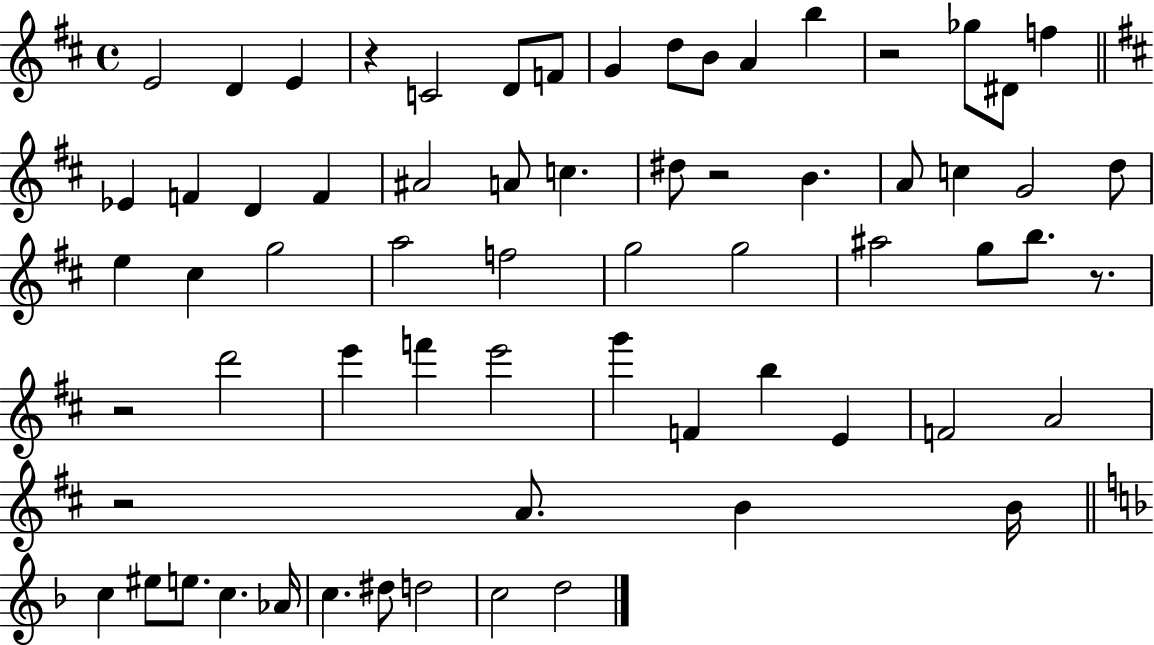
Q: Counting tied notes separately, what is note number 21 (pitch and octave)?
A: C5